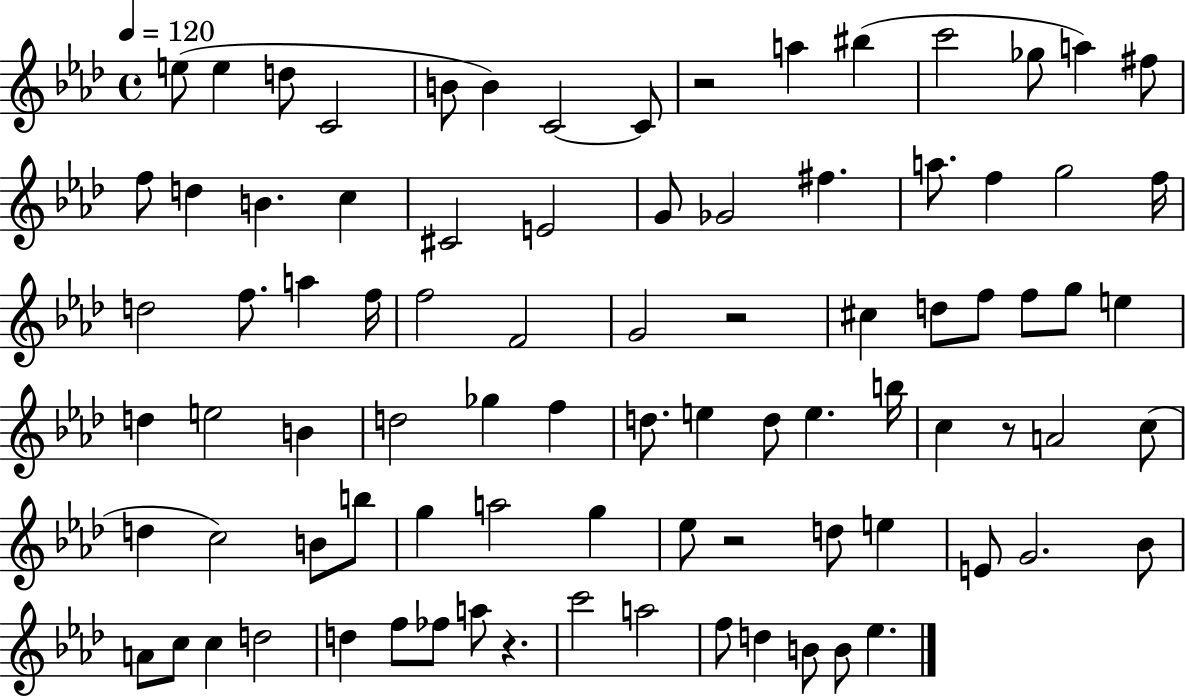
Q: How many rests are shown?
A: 5